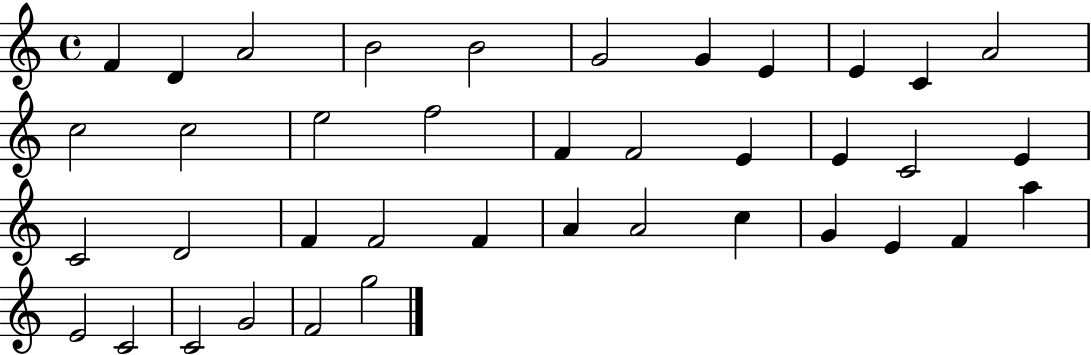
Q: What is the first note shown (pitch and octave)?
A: F4